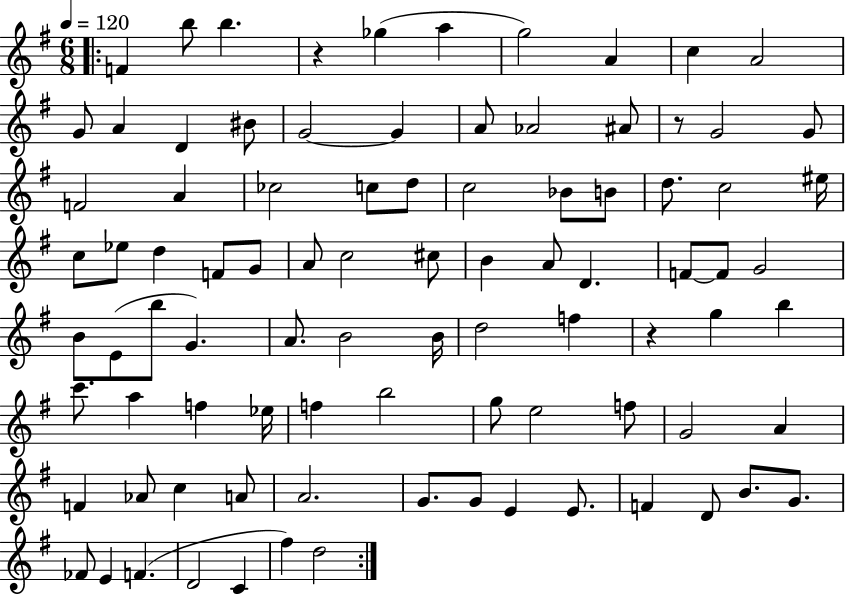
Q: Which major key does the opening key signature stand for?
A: G major